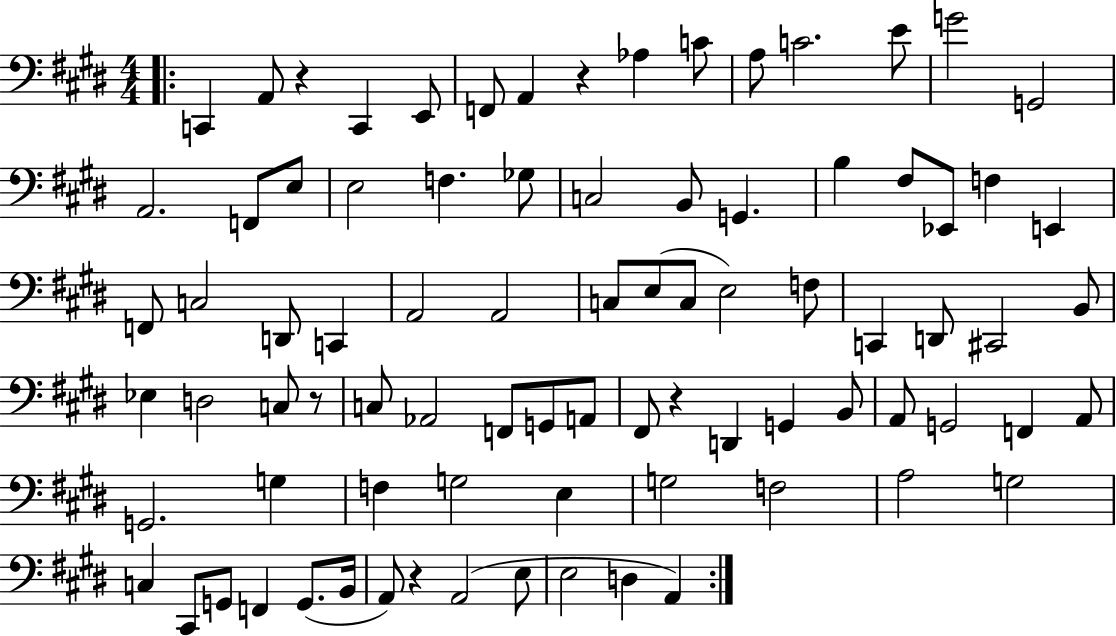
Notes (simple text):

C2/q A2/e R/q C2/q E2/e F2/e A2/q R/q Ab3/q C4/e A3/e C4/h. E4/e G4/h G2/h A2/h. F2/e E3/e E3/h F3/q. Gb3/e C3/h B2/e G2/q. B3/q F#3/e Eb2/e F3/q E2/q F2/e C3/h D2/e C2/q A2/h A2/h C3/e E3/e C3/e E3/h F3/e C2/q D2/e C#2/h B2/e Eb3/q D3/h C3/e R/e C3/e Ab2/h F2/e G2/e A2/e F#2/e R/q D2/q G2/q B2/e A2/e G2/h F2/q A2/e G2/h. G3/q F3/q G3/h E3/q G3/h F3/h A3/h G3/h C3/q C#2/e G2/e F2/q G2/e. B2/s A2/e R/q A2/h E3/e E3/h D3/q A2/q